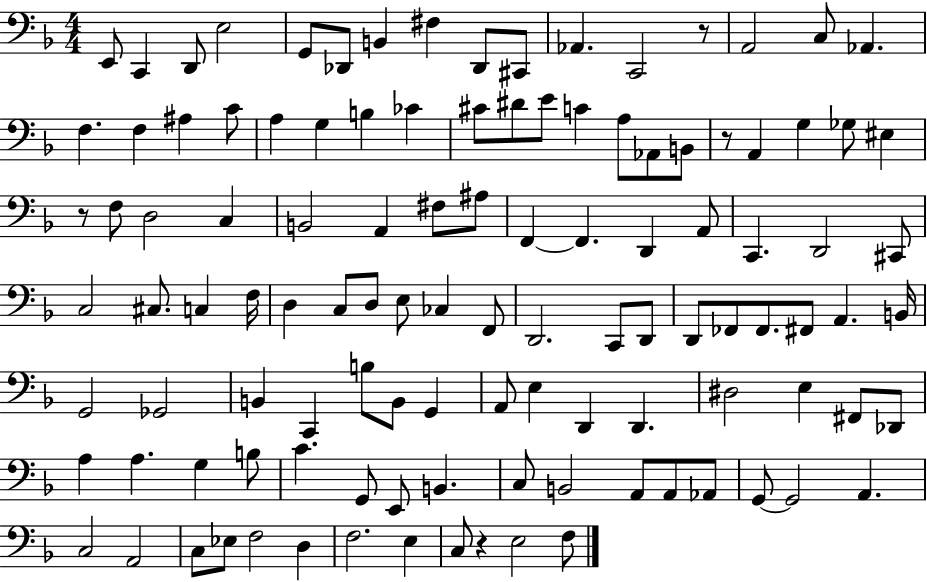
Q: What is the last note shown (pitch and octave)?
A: F3